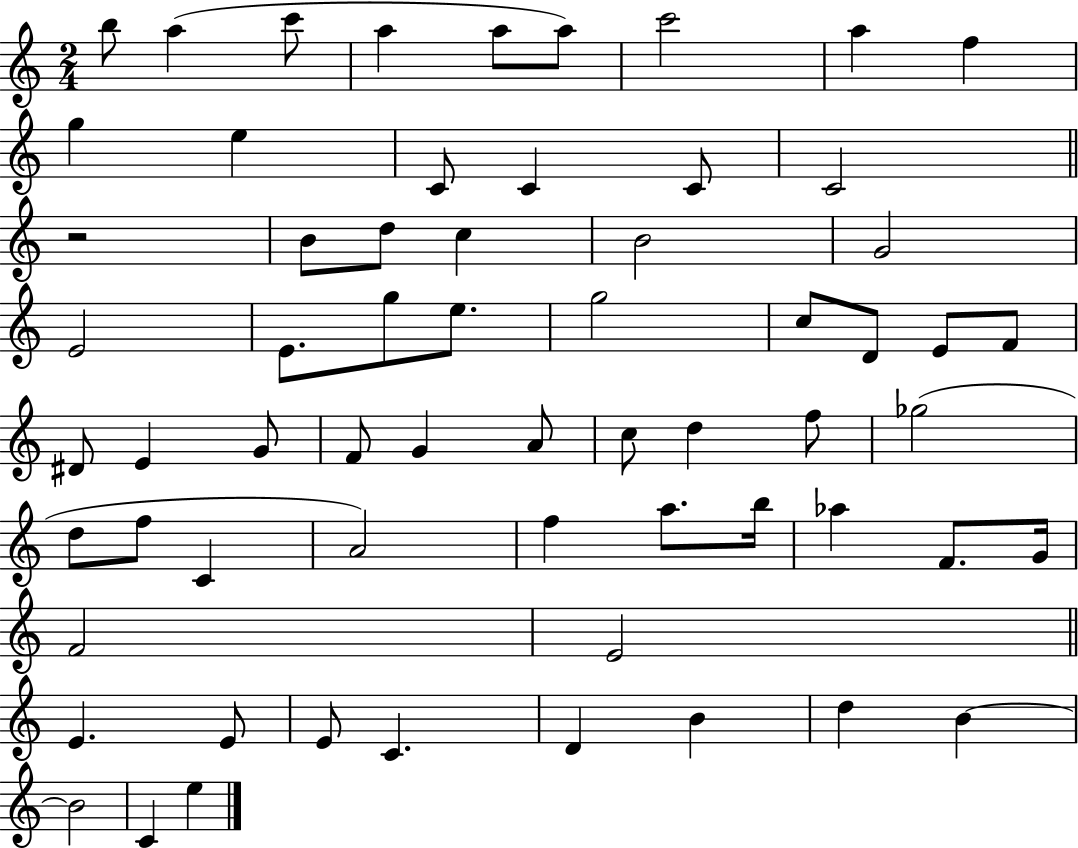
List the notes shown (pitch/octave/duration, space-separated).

B5/e A5/q C6/e A5/q A5/e A5/e C6/h A5/q F5/q G5/q E5/q C4/e C4/q C4/e C4/h R/h B4/e D5/e C5/q B4/h G4/h E4/h E4/e. G5/e E5/e. G5/h C5/e D4/e E4/e F4/e D#4/e E4/q G4/e F4/e G4/q A4/e C5/e D5/q F5/e Gb5/h D5/e F5/e C4/q A4/h F5/q A5/e. B5/s Ab5/q F4/e. G4/s F4/h E4/h E4/q. E4/e E4/e C4/q. D4/q B4/q D5/q B4/q B4/h C4/q E5/q